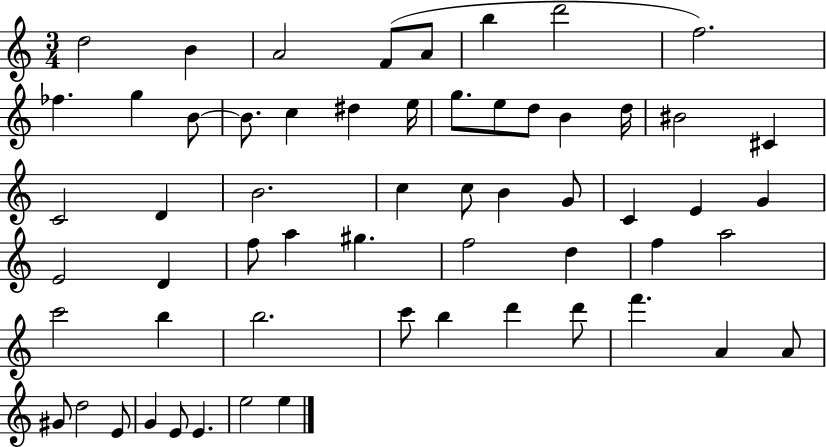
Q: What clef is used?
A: treble